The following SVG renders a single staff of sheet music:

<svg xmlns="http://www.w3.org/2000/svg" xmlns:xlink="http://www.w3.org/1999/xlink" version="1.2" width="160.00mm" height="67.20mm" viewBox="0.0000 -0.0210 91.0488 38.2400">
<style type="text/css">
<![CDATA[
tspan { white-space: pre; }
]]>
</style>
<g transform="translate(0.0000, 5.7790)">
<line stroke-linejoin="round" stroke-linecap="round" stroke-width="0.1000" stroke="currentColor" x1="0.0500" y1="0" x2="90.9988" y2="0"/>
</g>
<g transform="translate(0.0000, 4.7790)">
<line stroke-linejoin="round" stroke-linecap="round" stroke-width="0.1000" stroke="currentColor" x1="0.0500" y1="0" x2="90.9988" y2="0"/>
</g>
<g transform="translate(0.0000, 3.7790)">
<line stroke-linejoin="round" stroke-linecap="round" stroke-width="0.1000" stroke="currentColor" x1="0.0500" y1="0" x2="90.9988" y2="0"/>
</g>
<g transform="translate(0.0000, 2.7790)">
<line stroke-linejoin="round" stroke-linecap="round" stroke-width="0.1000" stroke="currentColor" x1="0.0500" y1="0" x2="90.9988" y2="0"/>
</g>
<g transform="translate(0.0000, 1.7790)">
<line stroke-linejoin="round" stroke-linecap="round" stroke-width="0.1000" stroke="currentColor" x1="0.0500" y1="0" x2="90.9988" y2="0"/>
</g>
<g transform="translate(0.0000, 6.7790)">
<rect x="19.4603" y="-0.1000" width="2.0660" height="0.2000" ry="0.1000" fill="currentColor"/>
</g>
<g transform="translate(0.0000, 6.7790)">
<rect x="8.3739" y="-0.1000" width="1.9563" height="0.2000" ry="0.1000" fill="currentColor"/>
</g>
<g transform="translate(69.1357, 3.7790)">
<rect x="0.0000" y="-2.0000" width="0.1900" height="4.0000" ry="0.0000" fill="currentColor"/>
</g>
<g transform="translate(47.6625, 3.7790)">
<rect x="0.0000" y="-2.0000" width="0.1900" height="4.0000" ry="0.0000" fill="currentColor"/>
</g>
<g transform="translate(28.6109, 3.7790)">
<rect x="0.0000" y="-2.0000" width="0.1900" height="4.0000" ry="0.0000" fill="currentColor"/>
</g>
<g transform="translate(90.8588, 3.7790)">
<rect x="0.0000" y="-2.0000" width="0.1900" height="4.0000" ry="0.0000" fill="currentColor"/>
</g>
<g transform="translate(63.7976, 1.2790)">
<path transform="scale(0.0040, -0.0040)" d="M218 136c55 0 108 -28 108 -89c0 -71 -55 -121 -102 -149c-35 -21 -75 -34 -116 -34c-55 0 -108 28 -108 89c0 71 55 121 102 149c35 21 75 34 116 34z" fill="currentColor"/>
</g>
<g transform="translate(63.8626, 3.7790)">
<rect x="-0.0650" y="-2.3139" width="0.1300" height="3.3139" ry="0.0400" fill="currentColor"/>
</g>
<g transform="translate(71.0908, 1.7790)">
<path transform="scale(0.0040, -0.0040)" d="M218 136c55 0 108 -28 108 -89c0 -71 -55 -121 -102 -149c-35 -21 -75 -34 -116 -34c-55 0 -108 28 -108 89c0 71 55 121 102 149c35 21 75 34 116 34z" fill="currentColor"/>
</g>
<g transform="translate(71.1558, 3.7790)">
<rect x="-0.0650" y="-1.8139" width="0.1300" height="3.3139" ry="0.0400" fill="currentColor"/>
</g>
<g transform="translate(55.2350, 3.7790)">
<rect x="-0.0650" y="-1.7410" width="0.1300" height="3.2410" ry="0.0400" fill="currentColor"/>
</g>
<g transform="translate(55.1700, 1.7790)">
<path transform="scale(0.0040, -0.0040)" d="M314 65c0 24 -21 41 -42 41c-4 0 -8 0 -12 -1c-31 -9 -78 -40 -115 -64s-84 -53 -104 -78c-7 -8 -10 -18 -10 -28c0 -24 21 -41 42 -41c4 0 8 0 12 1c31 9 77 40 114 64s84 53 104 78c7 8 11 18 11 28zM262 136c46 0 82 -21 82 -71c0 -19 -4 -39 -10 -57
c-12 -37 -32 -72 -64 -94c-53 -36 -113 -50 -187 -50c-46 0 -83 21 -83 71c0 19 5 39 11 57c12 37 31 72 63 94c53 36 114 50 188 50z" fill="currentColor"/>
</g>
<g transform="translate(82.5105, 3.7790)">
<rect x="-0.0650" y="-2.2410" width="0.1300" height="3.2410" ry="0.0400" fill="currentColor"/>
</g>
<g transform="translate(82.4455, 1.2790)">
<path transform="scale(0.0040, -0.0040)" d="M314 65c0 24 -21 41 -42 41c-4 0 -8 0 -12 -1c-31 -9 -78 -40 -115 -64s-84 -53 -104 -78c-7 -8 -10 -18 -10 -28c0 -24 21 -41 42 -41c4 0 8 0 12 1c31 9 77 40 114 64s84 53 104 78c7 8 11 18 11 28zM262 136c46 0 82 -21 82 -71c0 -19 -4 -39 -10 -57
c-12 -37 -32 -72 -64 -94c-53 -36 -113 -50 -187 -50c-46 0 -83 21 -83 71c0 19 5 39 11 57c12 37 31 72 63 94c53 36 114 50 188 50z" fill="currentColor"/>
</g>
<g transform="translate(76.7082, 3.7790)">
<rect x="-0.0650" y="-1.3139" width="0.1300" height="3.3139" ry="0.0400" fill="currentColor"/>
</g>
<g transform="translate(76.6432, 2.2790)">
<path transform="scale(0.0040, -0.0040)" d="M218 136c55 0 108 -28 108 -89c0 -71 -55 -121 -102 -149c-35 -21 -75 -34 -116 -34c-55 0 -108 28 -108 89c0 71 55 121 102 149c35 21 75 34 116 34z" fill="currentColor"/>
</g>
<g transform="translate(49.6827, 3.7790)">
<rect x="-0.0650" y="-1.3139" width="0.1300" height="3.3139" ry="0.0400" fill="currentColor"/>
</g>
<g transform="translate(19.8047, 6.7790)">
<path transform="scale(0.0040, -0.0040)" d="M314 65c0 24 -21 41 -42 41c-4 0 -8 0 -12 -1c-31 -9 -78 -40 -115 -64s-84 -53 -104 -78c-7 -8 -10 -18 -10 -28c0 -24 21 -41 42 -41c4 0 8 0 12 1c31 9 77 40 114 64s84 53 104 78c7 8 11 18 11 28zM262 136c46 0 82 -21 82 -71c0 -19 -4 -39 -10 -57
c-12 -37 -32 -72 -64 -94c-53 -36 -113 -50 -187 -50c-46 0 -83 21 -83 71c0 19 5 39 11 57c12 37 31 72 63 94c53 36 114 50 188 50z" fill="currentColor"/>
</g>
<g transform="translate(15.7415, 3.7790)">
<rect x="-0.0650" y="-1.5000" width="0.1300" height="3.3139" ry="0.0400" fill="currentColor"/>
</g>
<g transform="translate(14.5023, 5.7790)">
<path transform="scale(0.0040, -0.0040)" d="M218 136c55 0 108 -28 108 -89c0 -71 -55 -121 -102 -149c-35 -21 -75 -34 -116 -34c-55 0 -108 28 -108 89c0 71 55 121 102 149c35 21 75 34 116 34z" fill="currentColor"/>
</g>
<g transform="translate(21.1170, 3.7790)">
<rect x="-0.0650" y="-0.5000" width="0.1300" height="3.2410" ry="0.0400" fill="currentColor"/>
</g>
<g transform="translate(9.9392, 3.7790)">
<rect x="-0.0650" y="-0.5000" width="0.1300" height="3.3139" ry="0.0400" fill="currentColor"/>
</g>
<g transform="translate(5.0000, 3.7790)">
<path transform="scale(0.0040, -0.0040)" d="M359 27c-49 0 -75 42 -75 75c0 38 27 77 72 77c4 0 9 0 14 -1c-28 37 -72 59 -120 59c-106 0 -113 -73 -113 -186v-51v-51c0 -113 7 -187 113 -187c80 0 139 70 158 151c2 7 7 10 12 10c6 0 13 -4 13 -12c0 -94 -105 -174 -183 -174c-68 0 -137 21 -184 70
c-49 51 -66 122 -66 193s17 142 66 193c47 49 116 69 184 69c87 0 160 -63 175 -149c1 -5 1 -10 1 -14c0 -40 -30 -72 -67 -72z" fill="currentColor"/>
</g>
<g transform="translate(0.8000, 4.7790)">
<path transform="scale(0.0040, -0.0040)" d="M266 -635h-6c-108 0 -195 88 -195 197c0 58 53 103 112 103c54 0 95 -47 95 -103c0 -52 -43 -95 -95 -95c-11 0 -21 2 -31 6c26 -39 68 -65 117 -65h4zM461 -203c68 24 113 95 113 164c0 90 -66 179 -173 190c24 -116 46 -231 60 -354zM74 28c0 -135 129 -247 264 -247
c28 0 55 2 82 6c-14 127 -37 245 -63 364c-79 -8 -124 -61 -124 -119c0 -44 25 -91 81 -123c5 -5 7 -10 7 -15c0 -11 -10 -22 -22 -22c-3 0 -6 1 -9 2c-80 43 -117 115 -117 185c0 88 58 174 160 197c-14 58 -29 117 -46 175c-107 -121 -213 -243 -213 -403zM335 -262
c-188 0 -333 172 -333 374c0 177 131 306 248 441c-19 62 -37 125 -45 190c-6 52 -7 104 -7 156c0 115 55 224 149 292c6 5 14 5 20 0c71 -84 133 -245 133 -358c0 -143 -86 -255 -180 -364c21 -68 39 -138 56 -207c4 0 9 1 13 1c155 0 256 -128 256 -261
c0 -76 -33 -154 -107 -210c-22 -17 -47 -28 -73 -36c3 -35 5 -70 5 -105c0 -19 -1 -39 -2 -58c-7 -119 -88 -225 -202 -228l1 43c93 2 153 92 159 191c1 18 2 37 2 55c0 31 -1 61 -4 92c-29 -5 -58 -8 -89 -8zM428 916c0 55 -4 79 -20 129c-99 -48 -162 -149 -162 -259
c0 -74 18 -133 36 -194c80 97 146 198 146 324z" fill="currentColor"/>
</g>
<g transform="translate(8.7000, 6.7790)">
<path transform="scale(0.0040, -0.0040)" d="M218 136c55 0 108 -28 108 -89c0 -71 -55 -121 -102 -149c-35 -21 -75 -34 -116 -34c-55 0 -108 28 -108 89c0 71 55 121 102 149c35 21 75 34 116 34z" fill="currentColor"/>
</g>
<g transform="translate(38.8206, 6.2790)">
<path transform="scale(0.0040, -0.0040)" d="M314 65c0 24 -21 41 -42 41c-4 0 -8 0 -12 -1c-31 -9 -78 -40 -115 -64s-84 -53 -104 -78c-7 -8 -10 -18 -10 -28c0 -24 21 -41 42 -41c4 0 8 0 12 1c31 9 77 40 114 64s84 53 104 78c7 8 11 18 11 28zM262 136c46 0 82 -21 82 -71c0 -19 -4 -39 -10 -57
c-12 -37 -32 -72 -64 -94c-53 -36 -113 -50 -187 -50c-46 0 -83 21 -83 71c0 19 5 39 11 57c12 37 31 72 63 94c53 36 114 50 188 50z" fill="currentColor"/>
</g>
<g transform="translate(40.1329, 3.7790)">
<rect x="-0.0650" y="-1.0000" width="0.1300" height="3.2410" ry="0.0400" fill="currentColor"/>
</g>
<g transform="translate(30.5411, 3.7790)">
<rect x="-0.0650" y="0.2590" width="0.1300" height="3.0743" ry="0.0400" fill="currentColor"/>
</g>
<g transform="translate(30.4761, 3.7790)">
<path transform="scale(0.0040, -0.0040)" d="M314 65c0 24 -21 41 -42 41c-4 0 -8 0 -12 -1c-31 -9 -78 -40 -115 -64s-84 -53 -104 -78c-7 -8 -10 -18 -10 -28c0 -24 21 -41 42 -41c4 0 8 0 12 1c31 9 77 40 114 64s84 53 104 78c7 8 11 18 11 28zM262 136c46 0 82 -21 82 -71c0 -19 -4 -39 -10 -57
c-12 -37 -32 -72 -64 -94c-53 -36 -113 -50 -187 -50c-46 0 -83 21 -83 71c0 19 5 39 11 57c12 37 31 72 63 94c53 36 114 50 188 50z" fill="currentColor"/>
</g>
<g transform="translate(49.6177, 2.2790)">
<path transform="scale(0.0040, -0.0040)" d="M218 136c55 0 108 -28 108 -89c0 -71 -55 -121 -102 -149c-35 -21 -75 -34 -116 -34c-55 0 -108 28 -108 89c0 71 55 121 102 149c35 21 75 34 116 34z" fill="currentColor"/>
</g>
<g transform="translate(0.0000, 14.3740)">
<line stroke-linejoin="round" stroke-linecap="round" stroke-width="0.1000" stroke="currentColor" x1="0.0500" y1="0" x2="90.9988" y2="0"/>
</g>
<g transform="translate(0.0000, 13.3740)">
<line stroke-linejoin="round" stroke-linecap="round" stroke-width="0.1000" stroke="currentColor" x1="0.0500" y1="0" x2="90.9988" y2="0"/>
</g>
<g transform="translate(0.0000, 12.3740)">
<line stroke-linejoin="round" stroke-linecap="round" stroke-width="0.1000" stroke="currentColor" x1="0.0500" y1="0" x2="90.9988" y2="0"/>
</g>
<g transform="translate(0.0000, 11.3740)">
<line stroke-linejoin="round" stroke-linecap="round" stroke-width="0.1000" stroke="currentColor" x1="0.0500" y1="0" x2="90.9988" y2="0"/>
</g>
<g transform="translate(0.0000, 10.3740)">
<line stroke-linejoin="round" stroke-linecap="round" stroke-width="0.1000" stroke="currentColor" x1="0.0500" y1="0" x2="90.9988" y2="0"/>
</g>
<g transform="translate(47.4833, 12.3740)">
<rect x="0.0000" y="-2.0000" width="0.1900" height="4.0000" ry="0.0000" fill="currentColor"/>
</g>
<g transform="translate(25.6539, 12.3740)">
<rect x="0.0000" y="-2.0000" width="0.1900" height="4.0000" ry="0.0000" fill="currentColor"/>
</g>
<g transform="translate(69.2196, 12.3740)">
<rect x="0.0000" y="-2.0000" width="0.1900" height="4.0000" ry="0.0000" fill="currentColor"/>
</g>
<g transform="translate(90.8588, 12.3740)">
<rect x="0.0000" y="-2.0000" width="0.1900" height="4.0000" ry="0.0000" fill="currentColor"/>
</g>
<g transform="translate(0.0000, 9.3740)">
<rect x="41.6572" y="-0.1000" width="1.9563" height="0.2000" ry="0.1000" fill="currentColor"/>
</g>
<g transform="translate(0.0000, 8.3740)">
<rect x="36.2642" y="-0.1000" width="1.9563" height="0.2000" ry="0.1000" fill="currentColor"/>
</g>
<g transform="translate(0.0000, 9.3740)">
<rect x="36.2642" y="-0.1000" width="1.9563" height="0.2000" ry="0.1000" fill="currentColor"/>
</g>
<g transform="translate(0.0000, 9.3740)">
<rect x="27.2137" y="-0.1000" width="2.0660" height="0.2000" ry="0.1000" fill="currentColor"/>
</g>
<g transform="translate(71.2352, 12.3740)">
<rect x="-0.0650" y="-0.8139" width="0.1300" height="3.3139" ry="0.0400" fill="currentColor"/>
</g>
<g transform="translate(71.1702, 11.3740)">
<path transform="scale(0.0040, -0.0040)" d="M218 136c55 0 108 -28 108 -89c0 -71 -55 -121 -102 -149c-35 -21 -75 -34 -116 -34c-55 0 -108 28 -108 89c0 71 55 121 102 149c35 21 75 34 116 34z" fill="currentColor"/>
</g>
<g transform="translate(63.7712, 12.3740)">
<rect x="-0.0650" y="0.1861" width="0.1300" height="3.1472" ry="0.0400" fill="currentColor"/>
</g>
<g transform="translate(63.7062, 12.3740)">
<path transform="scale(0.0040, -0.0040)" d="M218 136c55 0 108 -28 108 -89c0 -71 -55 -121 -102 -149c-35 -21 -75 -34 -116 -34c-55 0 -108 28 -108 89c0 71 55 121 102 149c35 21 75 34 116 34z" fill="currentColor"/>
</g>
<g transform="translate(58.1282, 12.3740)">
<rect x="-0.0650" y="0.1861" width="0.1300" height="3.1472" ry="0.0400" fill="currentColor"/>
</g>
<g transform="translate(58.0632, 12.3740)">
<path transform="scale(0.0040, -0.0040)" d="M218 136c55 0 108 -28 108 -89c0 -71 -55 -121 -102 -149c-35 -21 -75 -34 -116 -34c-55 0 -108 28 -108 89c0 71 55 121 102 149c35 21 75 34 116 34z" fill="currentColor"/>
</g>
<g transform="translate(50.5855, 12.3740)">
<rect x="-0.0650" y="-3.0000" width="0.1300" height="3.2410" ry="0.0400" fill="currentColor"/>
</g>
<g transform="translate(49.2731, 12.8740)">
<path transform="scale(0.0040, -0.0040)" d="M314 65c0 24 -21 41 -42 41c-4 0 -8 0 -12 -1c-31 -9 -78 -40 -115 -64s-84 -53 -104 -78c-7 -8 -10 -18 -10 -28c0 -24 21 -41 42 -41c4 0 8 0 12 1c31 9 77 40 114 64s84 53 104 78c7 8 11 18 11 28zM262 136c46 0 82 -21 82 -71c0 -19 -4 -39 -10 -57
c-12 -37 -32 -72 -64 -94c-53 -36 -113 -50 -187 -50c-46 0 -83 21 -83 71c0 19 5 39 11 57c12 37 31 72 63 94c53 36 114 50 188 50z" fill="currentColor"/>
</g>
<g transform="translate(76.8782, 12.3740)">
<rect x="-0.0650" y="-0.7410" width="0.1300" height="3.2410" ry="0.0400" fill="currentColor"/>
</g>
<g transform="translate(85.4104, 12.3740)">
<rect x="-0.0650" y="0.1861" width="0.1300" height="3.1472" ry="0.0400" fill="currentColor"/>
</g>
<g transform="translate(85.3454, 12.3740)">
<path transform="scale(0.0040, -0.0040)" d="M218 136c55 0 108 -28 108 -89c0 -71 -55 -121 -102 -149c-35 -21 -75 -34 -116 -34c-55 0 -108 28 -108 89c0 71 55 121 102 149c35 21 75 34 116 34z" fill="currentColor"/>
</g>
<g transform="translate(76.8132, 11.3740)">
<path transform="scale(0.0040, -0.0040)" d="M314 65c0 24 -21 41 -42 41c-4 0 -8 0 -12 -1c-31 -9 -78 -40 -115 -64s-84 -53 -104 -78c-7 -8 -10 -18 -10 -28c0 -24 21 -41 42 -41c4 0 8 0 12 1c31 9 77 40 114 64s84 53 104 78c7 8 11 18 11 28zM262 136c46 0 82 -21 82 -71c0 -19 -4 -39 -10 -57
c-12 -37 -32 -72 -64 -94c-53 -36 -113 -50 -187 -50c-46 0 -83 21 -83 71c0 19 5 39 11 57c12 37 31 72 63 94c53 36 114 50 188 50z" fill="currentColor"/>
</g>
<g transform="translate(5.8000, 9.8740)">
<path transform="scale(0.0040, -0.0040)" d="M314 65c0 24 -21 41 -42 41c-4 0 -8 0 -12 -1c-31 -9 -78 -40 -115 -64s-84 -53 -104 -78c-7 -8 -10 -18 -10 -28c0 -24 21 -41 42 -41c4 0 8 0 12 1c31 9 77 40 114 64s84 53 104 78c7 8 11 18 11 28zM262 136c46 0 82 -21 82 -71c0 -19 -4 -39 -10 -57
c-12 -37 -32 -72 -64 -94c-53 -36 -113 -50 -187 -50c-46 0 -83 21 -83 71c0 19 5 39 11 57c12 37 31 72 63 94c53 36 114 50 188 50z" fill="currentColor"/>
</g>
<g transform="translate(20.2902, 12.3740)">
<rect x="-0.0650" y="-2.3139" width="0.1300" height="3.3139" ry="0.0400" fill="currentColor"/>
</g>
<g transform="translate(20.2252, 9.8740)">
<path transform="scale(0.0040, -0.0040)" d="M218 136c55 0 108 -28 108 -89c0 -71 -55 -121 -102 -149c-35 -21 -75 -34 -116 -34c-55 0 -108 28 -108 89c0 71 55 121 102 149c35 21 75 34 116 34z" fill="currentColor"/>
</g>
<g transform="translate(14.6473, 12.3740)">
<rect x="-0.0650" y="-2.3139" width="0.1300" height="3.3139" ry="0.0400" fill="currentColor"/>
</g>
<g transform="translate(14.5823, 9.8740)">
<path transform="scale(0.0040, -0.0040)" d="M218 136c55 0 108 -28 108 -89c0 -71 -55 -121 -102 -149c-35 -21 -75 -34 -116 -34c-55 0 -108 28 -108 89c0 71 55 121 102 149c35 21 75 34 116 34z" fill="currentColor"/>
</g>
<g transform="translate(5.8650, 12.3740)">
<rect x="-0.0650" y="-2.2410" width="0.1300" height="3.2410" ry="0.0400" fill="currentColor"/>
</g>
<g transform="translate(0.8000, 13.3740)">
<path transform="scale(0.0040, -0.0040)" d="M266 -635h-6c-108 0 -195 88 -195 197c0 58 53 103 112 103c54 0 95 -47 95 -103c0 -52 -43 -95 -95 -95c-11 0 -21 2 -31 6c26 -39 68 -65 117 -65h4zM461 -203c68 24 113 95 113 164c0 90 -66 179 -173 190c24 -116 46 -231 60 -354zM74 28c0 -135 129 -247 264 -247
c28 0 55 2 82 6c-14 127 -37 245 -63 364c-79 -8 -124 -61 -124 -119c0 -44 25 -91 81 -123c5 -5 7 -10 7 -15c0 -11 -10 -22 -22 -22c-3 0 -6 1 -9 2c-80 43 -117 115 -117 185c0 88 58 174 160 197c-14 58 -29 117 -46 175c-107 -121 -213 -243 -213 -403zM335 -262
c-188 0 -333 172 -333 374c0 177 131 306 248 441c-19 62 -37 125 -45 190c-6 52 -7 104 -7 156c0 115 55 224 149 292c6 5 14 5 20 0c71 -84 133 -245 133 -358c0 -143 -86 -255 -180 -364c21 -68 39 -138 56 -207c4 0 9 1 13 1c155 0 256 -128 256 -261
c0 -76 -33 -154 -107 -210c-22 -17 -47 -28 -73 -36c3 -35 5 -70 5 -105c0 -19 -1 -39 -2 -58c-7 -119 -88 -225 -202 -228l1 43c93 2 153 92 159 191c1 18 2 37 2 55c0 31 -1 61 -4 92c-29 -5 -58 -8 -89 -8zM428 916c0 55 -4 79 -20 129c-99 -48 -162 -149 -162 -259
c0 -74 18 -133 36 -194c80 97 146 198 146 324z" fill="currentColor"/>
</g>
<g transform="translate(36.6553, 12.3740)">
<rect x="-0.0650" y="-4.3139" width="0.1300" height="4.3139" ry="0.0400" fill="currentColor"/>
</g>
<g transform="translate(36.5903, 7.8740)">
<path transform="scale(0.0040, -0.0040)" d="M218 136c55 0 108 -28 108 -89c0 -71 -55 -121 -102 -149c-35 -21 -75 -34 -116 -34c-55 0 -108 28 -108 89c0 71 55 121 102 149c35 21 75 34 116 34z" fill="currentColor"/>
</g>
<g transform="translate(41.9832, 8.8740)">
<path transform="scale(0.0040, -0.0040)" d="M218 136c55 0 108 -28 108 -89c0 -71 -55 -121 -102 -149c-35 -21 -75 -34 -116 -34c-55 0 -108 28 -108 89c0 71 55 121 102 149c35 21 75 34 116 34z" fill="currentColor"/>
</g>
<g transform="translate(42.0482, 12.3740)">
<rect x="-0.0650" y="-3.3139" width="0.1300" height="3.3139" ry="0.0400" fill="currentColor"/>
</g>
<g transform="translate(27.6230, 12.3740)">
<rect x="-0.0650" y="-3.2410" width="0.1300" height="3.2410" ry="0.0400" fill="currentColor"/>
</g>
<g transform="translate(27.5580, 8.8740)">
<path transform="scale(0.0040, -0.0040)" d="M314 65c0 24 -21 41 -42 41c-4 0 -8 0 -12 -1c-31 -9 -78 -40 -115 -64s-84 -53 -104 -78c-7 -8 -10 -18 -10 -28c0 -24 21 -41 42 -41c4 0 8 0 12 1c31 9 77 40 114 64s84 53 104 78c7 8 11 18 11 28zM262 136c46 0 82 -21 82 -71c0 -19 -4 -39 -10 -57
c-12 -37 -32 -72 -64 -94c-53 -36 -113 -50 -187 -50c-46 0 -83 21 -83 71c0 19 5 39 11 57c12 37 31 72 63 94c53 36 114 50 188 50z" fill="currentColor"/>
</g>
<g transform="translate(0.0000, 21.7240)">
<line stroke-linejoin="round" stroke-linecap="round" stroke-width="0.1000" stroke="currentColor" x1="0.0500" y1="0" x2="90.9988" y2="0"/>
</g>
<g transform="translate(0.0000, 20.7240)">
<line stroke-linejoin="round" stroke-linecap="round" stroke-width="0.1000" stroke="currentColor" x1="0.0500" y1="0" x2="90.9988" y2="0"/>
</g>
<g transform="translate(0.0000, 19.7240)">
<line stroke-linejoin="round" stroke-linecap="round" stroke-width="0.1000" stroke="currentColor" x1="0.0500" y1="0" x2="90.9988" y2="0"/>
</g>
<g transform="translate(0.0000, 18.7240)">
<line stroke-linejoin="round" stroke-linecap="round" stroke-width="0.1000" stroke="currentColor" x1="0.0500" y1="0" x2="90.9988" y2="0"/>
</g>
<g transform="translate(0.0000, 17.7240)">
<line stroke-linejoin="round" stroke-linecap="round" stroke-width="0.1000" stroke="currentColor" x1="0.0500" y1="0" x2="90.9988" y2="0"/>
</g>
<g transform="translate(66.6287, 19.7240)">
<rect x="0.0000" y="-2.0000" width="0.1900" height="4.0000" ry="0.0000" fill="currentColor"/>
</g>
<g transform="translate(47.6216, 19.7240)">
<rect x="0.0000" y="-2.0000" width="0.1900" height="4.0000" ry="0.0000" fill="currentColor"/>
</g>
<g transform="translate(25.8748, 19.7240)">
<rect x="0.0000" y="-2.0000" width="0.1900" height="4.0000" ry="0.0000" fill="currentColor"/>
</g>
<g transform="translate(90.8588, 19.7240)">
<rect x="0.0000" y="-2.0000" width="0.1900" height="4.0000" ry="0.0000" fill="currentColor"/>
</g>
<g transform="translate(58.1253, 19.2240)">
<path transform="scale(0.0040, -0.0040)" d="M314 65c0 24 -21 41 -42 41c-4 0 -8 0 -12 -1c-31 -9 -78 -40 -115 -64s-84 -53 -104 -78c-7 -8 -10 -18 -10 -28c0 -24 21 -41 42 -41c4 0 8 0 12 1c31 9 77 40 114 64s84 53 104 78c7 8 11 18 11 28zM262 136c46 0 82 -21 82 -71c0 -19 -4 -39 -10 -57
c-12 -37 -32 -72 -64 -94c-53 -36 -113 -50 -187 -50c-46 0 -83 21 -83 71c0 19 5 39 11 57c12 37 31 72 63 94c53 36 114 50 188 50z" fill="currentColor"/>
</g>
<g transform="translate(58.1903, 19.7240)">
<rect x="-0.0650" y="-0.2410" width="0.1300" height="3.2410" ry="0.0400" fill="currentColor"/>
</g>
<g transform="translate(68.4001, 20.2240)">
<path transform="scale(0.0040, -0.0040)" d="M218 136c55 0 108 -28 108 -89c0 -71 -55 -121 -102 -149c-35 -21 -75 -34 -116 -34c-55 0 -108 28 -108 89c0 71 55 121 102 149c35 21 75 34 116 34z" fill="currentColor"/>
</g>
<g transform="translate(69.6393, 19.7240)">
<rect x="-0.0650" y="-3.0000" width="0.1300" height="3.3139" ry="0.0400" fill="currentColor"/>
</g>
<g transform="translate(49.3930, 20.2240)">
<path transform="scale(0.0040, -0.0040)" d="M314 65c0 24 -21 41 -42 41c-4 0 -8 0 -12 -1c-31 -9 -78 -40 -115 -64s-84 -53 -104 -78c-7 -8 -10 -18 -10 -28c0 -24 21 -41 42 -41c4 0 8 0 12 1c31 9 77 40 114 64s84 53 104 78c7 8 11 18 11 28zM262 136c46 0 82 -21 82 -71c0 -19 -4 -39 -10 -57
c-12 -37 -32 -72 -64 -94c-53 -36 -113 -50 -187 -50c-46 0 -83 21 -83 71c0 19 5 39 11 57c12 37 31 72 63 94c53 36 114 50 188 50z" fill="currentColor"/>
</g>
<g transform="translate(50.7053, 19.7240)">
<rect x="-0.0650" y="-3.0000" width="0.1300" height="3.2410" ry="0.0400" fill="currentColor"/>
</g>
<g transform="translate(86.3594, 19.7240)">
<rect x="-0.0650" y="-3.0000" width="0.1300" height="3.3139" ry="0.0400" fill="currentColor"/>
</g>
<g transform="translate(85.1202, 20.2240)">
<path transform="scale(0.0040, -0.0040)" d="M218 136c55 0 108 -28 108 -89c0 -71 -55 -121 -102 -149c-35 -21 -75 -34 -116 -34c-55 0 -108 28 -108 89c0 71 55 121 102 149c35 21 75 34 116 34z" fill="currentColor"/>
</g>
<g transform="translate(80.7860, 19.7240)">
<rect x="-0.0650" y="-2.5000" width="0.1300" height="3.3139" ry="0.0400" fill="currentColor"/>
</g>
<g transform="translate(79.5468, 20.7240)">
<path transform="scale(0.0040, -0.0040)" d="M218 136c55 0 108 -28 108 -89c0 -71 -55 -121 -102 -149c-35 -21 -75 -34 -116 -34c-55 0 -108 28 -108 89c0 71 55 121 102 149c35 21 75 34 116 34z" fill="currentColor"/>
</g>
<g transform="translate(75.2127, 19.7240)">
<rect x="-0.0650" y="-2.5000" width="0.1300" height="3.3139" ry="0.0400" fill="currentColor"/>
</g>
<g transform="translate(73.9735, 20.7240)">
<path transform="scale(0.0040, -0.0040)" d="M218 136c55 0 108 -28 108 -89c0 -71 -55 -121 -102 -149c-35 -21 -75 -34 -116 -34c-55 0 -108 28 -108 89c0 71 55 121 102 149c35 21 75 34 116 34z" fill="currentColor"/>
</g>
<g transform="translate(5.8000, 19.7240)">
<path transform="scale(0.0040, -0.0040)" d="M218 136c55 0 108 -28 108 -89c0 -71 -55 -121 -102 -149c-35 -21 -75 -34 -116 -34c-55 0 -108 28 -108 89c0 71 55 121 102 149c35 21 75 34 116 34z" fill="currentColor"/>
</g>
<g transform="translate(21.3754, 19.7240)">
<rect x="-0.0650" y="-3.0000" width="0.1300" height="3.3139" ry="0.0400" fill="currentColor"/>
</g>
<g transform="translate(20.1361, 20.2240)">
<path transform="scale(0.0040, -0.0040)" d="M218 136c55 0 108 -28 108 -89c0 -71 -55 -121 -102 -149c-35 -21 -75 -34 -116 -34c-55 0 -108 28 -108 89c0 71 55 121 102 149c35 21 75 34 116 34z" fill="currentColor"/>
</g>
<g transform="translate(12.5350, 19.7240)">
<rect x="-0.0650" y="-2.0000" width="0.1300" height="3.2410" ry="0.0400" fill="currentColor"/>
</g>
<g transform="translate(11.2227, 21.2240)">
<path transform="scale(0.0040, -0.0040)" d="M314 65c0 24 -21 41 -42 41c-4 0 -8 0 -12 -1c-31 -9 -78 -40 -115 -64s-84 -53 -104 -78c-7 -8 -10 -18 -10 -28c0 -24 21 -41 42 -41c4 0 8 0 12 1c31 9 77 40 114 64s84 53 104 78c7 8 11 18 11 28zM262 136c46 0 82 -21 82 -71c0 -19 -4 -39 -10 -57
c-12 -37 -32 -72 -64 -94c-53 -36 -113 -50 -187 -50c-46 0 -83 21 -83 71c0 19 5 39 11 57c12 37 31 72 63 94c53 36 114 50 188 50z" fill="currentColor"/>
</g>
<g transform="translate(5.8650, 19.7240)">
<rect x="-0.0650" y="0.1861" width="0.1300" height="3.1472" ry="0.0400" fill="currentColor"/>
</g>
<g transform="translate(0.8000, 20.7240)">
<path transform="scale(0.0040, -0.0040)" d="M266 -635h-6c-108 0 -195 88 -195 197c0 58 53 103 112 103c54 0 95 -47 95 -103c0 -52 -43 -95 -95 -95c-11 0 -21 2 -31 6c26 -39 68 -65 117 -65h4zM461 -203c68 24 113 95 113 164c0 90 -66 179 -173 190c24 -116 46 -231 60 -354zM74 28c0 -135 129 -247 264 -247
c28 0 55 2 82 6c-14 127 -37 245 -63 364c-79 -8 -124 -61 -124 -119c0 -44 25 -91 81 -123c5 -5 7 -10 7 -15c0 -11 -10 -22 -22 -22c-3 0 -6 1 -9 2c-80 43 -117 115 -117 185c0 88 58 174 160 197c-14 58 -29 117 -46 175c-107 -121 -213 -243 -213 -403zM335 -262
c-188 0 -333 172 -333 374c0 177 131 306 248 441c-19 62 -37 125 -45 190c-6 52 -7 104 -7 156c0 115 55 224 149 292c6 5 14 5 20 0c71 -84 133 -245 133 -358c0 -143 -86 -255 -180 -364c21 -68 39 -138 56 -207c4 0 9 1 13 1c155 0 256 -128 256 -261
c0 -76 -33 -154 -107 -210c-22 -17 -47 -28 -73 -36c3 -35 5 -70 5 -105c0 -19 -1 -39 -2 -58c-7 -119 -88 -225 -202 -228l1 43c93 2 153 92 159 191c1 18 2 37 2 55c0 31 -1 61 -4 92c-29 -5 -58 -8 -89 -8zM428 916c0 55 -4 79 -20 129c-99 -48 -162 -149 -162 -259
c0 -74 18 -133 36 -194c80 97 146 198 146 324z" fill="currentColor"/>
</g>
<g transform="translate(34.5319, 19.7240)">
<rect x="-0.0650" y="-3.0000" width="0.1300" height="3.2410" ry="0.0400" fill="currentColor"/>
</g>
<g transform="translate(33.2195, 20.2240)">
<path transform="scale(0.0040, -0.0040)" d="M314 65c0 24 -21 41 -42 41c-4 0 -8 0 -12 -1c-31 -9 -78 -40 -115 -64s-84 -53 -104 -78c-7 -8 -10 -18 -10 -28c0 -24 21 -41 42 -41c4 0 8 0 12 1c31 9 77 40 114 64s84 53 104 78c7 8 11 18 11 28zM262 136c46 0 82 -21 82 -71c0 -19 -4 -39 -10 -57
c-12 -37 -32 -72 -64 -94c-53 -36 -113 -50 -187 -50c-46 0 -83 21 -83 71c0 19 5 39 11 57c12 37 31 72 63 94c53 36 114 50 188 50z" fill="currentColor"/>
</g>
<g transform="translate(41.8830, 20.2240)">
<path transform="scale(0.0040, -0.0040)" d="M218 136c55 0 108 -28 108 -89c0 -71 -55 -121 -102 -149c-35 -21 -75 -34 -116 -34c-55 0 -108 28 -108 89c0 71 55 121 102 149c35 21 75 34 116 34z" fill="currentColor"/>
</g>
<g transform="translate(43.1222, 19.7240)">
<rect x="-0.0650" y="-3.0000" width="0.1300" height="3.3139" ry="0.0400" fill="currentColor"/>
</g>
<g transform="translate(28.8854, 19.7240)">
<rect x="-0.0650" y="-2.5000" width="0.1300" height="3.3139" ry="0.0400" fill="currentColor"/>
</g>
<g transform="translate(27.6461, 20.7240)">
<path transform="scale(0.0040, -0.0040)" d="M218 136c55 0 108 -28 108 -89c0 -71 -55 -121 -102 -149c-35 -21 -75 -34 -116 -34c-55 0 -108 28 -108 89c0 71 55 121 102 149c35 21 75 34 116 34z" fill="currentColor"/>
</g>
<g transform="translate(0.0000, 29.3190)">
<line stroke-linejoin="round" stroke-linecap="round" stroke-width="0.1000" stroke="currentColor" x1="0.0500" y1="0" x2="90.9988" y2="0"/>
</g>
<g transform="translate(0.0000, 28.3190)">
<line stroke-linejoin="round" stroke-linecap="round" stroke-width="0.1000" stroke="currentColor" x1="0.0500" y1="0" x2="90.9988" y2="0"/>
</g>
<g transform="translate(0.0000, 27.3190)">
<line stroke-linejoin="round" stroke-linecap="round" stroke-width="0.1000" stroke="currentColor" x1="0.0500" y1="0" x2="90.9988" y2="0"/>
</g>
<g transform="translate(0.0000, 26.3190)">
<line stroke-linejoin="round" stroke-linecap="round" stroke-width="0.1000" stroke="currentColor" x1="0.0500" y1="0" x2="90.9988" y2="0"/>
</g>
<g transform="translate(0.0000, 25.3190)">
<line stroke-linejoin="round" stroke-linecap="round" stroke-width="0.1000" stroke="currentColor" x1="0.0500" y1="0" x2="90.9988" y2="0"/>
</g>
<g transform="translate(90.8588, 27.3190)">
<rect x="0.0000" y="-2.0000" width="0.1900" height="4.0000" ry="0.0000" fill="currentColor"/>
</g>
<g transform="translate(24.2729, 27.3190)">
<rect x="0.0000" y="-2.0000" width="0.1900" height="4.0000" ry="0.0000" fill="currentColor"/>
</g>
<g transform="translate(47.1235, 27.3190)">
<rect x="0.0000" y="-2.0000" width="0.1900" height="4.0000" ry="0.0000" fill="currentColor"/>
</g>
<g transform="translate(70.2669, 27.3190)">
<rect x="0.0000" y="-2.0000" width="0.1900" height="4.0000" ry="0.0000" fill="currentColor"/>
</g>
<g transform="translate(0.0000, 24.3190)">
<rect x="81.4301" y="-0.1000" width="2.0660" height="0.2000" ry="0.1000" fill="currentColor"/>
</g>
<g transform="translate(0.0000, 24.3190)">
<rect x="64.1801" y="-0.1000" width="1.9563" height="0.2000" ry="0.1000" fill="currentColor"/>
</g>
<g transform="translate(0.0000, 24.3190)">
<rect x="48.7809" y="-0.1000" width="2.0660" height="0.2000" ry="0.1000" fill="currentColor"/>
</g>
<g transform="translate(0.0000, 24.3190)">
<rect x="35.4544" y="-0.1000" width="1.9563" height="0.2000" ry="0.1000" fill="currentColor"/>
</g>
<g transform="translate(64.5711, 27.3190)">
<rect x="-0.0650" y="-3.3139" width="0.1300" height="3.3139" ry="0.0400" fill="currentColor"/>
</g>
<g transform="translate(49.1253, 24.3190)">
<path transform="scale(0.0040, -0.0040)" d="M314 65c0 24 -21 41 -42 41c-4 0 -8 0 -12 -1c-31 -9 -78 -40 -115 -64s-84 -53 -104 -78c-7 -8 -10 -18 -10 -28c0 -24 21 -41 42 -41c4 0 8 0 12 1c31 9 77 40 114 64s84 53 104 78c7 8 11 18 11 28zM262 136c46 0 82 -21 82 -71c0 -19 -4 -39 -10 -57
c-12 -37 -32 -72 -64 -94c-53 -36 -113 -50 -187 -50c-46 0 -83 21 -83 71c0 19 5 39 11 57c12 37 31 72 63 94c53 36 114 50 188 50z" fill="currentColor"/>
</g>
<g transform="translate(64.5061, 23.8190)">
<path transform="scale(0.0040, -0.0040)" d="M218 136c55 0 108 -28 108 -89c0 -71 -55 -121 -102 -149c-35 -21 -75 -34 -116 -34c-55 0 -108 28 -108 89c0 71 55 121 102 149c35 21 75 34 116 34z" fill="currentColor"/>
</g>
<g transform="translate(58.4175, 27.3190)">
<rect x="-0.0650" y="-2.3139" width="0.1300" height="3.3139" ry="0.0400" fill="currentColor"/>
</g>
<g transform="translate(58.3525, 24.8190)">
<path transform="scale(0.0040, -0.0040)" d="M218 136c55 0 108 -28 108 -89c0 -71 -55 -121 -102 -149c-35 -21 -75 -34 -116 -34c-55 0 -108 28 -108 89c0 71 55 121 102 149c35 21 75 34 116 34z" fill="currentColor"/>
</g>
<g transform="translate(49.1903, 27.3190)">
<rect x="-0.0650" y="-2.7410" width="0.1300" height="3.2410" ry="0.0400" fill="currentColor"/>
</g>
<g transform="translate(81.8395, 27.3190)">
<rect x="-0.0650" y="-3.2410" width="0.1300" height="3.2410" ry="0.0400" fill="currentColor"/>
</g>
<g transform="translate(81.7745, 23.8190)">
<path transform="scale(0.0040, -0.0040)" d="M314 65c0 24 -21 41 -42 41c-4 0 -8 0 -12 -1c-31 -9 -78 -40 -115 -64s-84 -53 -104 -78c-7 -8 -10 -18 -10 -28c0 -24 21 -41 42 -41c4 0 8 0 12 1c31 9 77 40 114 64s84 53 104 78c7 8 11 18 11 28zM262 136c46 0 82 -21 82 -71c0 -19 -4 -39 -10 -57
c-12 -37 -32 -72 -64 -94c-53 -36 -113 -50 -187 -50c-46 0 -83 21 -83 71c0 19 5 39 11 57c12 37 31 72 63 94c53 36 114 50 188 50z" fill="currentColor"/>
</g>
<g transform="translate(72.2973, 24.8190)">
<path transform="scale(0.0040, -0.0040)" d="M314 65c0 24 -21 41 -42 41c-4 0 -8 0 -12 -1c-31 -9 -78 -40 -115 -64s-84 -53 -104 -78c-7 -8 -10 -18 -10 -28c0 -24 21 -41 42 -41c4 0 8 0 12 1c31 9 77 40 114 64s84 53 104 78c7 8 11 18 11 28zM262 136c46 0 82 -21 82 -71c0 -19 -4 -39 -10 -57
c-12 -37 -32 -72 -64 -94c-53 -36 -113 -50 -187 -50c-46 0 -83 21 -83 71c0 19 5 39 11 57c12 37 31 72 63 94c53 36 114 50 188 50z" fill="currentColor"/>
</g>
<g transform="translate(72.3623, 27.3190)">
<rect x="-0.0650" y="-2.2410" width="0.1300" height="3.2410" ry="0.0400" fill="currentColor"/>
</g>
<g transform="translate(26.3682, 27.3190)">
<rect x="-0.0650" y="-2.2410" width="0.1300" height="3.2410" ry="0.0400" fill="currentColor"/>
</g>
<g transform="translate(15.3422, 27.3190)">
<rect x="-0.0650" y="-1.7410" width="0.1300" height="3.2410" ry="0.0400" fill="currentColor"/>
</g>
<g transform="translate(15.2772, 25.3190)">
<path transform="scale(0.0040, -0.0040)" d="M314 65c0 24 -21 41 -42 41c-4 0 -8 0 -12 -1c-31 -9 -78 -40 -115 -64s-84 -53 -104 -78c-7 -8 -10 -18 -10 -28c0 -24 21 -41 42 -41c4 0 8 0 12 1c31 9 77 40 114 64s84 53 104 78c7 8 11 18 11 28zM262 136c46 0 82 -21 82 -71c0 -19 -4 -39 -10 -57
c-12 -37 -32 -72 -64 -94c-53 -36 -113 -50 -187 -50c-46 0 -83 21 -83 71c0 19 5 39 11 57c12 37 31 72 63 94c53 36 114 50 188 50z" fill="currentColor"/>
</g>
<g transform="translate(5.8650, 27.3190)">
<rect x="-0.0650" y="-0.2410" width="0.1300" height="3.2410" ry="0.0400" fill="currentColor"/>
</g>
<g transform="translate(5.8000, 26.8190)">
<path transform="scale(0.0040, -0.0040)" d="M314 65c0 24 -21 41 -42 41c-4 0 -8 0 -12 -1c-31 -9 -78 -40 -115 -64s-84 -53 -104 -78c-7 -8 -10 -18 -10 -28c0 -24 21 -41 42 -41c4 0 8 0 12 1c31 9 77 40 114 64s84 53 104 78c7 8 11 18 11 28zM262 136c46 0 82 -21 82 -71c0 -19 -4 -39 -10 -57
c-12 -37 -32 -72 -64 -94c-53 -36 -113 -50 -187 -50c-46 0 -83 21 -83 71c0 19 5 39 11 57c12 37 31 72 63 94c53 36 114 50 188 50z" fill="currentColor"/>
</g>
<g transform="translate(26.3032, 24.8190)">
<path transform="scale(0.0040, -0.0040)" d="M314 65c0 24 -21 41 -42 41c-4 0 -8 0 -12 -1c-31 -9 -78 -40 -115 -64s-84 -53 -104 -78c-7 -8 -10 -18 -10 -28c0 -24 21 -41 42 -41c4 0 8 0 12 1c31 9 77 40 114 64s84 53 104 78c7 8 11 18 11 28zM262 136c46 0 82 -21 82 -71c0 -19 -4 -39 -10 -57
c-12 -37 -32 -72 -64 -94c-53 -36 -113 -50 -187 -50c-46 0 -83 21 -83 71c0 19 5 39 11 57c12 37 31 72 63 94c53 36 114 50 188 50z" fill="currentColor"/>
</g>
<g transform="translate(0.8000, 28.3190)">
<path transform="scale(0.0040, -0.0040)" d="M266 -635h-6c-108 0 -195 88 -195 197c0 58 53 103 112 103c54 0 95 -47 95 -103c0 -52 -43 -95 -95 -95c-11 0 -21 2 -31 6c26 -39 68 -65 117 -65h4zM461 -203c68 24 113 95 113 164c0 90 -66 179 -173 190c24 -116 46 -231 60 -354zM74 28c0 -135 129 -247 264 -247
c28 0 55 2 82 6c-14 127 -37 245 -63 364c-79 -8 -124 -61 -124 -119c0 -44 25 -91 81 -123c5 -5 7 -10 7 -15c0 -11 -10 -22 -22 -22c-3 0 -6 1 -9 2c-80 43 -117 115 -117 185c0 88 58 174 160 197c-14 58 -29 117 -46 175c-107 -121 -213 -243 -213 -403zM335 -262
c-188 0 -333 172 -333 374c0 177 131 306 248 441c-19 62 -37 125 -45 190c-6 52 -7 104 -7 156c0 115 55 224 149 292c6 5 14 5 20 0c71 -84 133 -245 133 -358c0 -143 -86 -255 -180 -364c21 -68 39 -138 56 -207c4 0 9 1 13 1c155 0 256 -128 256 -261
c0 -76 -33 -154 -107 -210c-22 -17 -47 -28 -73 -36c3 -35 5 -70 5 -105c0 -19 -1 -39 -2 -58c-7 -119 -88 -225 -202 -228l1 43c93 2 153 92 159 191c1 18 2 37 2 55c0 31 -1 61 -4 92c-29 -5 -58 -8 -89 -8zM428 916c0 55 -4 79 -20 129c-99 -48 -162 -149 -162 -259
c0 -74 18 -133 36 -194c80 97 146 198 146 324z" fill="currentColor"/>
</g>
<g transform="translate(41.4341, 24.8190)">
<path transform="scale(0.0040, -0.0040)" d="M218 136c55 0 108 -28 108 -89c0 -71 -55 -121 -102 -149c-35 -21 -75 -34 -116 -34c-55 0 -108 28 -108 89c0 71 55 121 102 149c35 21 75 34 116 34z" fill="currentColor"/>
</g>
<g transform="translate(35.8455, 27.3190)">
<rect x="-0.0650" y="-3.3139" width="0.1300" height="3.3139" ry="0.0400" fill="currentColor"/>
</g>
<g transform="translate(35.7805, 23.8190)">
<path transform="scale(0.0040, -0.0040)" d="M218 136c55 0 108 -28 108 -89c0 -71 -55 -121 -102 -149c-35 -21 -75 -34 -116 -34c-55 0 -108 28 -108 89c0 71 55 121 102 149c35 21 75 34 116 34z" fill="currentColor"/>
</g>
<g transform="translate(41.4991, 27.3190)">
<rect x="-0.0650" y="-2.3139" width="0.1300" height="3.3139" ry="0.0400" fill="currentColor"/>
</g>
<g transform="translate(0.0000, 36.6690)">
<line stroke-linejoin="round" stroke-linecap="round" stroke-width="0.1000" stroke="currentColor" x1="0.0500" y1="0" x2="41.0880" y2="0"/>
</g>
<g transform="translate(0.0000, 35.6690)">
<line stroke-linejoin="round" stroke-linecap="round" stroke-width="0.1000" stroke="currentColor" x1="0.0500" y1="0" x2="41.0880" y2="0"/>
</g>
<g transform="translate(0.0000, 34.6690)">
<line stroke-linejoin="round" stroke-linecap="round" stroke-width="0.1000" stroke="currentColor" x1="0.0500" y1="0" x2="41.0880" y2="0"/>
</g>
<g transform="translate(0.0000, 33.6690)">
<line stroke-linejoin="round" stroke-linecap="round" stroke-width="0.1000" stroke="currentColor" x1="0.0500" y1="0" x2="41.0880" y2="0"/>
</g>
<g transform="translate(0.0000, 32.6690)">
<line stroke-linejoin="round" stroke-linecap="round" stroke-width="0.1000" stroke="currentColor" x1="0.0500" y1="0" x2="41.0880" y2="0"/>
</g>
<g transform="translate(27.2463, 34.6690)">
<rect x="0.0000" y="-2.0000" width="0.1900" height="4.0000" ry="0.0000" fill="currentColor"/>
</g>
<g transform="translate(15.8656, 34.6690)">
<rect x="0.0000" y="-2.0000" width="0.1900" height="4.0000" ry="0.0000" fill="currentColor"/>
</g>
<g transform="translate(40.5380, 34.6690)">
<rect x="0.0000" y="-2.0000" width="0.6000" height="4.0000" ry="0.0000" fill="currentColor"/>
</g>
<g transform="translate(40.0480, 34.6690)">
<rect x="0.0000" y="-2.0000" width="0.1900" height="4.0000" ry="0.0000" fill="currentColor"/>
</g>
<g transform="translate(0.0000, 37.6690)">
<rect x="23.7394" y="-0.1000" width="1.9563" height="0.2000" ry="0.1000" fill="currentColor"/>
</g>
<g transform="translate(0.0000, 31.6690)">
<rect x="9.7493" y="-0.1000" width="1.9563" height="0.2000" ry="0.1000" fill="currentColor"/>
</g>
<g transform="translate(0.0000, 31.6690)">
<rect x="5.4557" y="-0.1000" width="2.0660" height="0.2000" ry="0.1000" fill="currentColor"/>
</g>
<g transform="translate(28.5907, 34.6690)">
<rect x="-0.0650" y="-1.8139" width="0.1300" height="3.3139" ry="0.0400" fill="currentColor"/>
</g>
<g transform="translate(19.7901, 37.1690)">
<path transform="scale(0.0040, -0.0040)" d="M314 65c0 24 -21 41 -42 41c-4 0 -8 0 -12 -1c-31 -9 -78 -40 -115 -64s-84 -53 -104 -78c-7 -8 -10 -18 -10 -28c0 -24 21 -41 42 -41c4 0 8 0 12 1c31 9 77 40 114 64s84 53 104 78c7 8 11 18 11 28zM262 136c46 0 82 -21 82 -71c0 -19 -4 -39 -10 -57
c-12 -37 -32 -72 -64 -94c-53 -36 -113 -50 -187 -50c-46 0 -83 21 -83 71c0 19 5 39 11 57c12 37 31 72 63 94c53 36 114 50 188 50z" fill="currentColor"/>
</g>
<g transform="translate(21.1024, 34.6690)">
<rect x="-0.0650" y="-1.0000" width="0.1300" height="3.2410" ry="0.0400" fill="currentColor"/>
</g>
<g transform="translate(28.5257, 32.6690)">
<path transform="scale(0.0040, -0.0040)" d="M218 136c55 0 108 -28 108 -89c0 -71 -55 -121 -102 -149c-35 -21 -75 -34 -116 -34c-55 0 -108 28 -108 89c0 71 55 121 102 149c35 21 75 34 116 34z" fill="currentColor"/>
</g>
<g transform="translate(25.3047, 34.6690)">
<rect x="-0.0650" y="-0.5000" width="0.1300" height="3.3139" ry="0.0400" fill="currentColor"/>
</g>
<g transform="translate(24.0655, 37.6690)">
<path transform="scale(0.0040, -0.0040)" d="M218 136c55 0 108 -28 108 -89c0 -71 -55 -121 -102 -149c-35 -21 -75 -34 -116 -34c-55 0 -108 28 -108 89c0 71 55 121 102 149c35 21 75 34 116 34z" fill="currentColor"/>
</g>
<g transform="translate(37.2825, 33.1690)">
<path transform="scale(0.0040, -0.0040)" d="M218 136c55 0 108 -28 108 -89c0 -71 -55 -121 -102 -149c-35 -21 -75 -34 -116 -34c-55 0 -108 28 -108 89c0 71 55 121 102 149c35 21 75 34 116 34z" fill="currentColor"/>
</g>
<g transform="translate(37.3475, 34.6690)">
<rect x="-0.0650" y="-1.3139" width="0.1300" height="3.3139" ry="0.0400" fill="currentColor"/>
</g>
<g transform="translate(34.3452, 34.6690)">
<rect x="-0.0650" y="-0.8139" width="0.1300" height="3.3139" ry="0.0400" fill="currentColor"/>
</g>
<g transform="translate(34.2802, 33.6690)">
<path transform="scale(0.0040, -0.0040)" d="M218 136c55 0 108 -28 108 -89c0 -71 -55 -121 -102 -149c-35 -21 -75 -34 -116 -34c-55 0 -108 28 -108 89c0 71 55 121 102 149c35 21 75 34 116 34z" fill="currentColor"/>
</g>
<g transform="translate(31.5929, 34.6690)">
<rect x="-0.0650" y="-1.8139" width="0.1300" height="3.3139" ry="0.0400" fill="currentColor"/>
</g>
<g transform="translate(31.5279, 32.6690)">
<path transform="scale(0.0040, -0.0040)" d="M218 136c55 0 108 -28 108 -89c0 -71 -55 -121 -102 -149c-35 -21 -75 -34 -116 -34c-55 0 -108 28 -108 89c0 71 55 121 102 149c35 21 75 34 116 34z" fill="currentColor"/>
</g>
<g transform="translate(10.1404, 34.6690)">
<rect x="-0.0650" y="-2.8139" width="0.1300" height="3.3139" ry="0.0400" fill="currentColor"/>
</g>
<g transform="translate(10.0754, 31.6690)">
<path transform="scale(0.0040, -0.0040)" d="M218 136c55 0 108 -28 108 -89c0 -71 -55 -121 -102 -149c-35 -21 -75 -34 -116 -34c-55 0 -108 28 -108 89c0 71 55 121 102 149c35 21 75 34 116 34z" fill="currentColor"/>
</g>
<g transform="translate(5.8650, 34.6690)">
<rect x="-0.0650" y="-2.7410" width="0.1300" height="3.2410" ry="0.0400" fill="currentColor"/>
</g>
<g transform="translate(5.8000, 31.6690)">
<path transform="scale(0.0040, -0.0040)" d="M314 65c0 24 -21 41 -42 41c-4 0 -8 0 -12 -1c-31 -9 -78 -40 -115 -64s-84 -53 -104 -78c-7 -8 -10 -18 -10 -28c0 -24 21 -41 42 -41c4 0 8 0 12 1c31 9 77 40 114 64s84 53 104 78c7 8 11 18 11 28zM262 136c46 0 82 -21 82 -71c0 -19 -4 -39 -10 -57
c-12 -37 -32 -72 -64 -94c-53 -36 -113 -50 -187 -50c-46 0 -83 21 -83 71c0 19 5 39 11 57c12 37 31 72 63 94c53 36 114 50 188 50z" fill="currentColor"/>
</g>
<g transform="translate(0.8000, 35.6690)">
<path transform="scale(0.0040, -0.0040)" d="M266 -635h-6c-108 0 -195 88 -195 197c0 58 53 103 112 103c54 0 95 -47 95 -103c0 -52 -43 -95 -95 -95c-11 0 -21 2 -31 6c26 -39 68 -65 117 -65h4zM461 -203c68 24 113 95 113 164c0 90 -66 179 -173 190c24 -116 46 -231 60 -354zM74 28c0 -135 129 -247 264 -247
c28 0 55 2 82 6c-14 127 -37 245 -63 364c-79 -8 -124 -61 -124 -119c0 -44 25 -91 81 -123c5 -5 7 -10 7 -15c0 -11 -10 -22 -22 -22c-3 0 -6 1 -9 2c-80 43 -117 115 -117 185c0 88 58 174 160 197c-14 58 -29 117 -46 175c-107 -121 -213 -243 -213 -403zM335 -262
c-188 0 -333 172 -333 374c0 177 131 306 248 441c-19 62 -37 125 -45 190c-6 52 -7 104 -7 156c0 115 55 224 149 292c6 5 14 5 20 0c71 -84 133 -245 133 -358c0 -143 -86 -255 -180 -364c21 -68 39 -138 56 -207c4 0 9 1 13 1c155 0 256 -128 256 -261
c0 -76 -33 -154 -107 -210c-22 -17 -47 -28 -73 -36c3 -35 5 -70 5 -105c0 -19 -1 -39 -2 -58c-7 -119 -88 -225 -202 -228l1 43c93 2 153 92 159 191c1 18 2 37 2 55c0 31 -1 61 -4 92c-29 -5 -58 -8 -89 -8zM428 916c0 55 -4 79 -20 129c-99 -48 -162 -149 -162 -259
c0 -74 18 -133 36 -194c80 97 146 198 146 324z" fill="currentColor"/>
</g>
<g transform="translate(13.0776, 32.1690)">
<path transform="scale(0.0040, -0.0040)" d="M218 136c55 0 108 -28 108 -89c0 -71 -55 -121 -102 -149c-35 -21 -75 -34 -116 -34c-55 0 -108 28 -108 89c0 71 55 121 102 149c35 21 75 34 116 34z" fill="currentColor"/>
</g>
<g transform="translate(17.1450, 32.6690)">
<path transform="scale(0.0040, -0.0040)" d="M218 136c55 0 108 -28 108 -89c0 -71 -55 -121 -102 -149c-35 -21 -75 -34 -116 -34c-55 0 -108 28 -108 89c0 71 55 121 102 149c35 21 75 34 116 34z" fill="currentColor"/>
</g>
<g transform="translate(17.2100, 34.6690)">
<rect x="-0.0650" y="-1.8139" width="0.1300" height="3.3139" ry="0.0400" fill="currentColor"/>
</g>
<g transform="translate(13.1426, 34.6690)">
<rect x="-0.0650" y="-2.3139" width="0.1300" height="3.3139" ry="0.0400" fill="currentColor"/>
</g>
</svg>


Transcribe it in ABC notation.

X:1
T:
M:C
L:1/8
K:C
C2 E2 C4 | B4 D4 | e2 f4 g2 | f2 e2 g4 |
g4 g2 g2 | b4 d'2 b2 | A4 B2 B2 | d2 d4 B2 |
B2 F4 A2 | G2 A4 A2 | A4 c4 | A2 G2 G2 A2 |
c4 f4 | g4 b2 g2 | a4 g2 b2 | g4 b4 |
a4 a2 g2 | f2 D4 C2 | f2 f2 d2 e2 |]